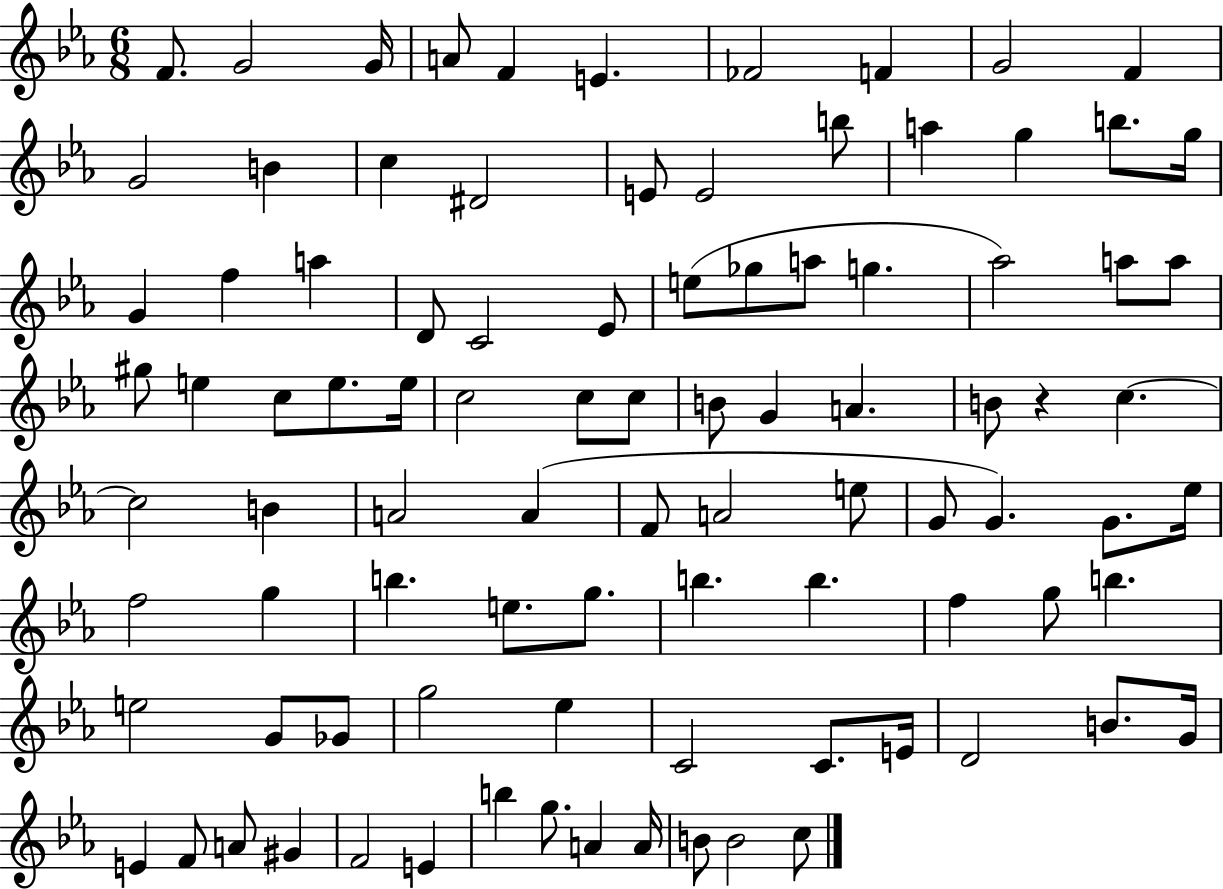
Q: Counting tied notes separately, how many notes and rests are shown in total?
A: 93